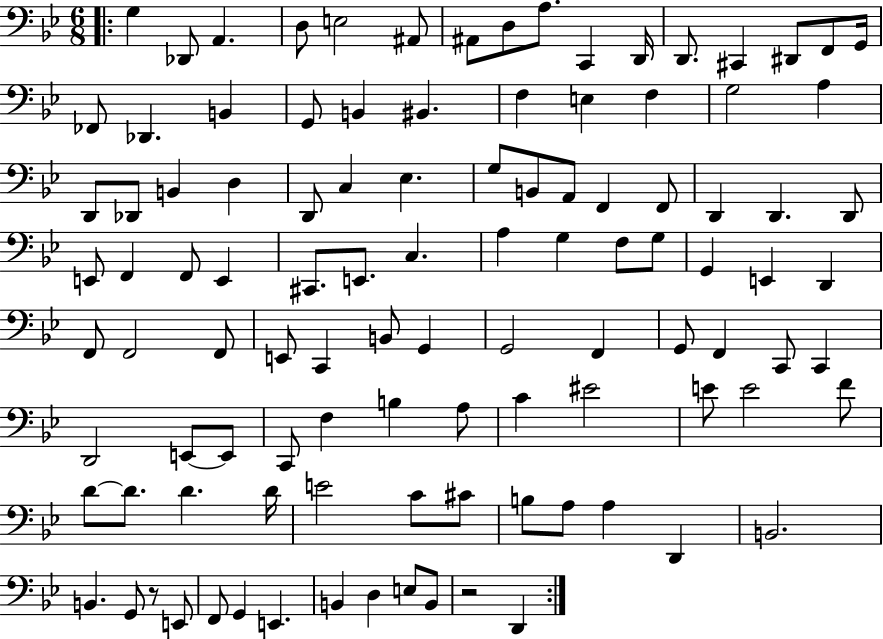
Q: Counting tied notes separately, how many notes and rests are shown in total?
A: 106